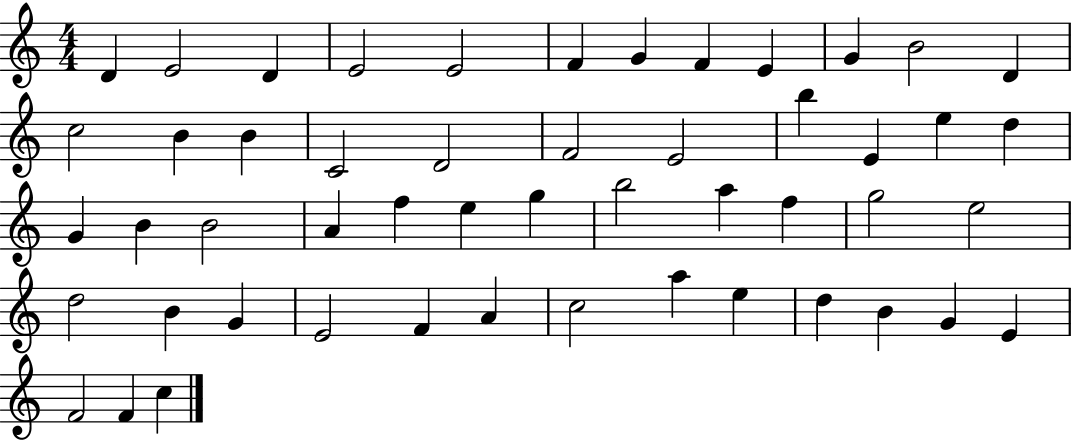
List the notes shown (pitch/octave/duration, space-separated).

D4/q E4/h D4/q E4/h E4/h F4/q G4/q F4/q E4/q G4/q B4/h D4/q C5/h B4/q B4/q C4/h D4/h F4/h E4/h B5/q E4/q E5/q D5/q G4/q B4/q B4/h A4/q F5/q E5/q G5/q B5/h A5/q F5/q G5/h E5/h D5/h B4/q G4/q E4/h F4/q A4/q C5/h A5/q E5/q D5/q B4/q G4/q E4/q F4/h F4/q C5/q